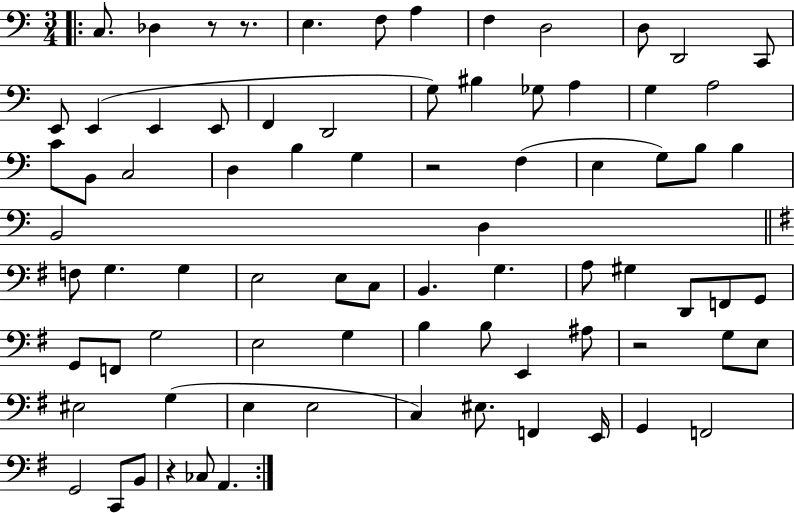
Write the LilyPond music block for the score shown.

{
  \clef bass
  \numericTimeSignature
  \time 3/4
  \key c \major
  \repeat volta 2 { \bar ".|:" c8. des4 r8 r8. | e4. f8 a4 | f4 d2 | d8 d,2 c,8 | \break e,8 e,4( e,4 e,8 | f,4 d,2 | g8) bis4 ges8 a4 | g4 a2 | \break c'8 b,8 c2 | d4 b4 g4 | r2 f4( | e4 g8) b8 b4 | \break b,2 d4 | \bar "||" \break \key g \major f8 g4. g4 | e2 e8 c8 | b,4. g4. | a8 gis4 d,8 f,8 g,8 | \break g,8 f,8 g2 | e2 g4 | b4 b8 e,4 ais8 | r2 g8 e8 | \break eis2 g4( | e4 e2 | c4) eis8. f,4 e,16 | g,4 f,2 | \break g,2 c,8 b,8 | r4 ces8 a,4. | }
}